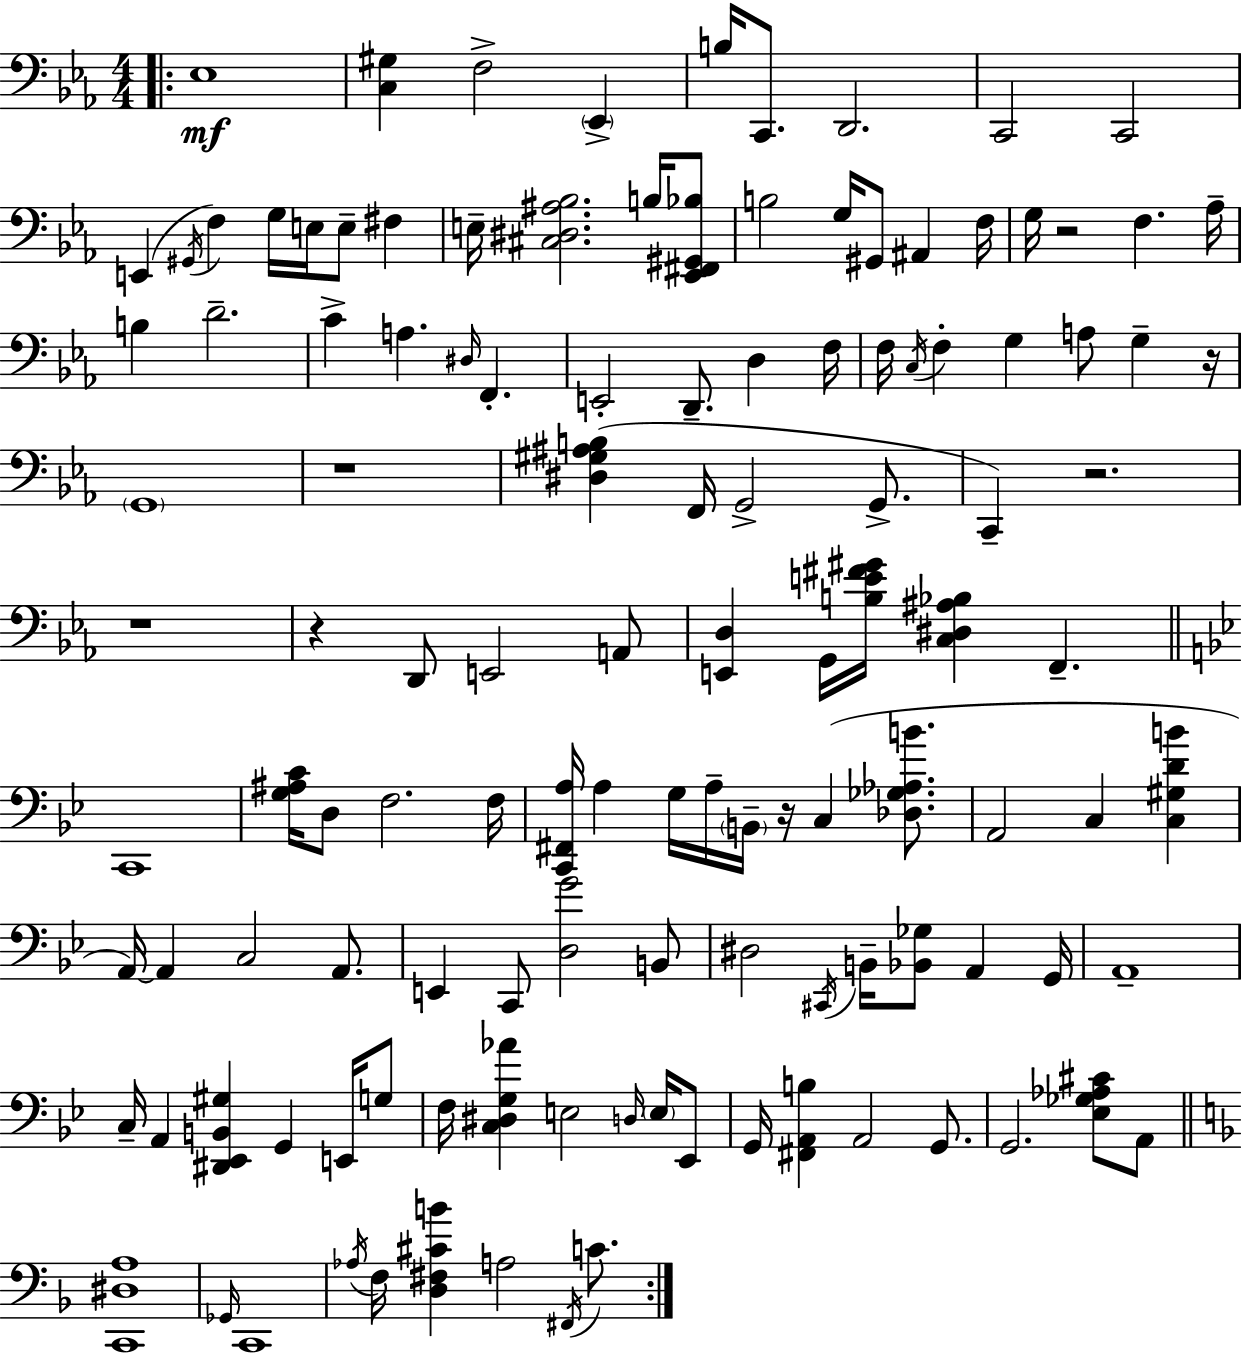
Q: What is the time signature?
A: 4/4